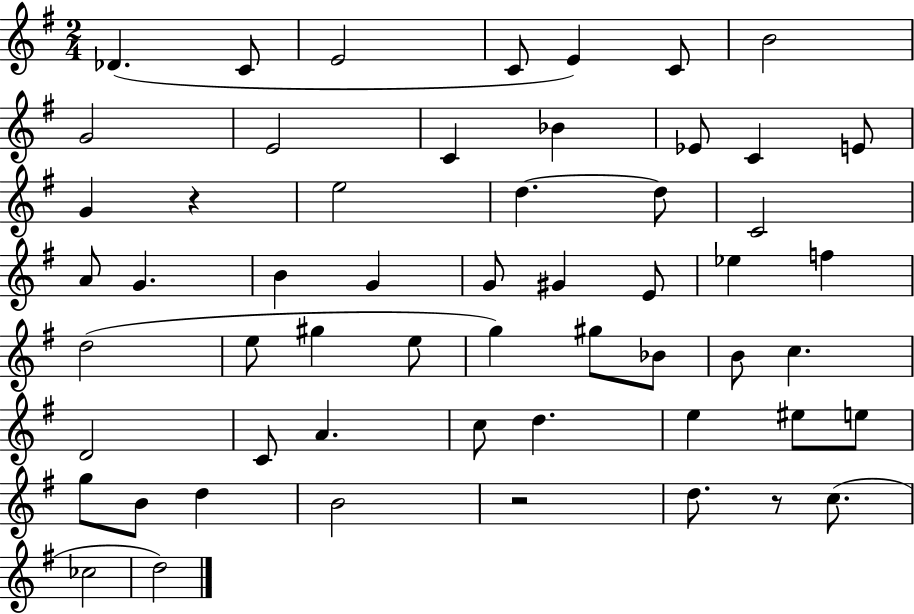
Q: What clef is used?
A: treble